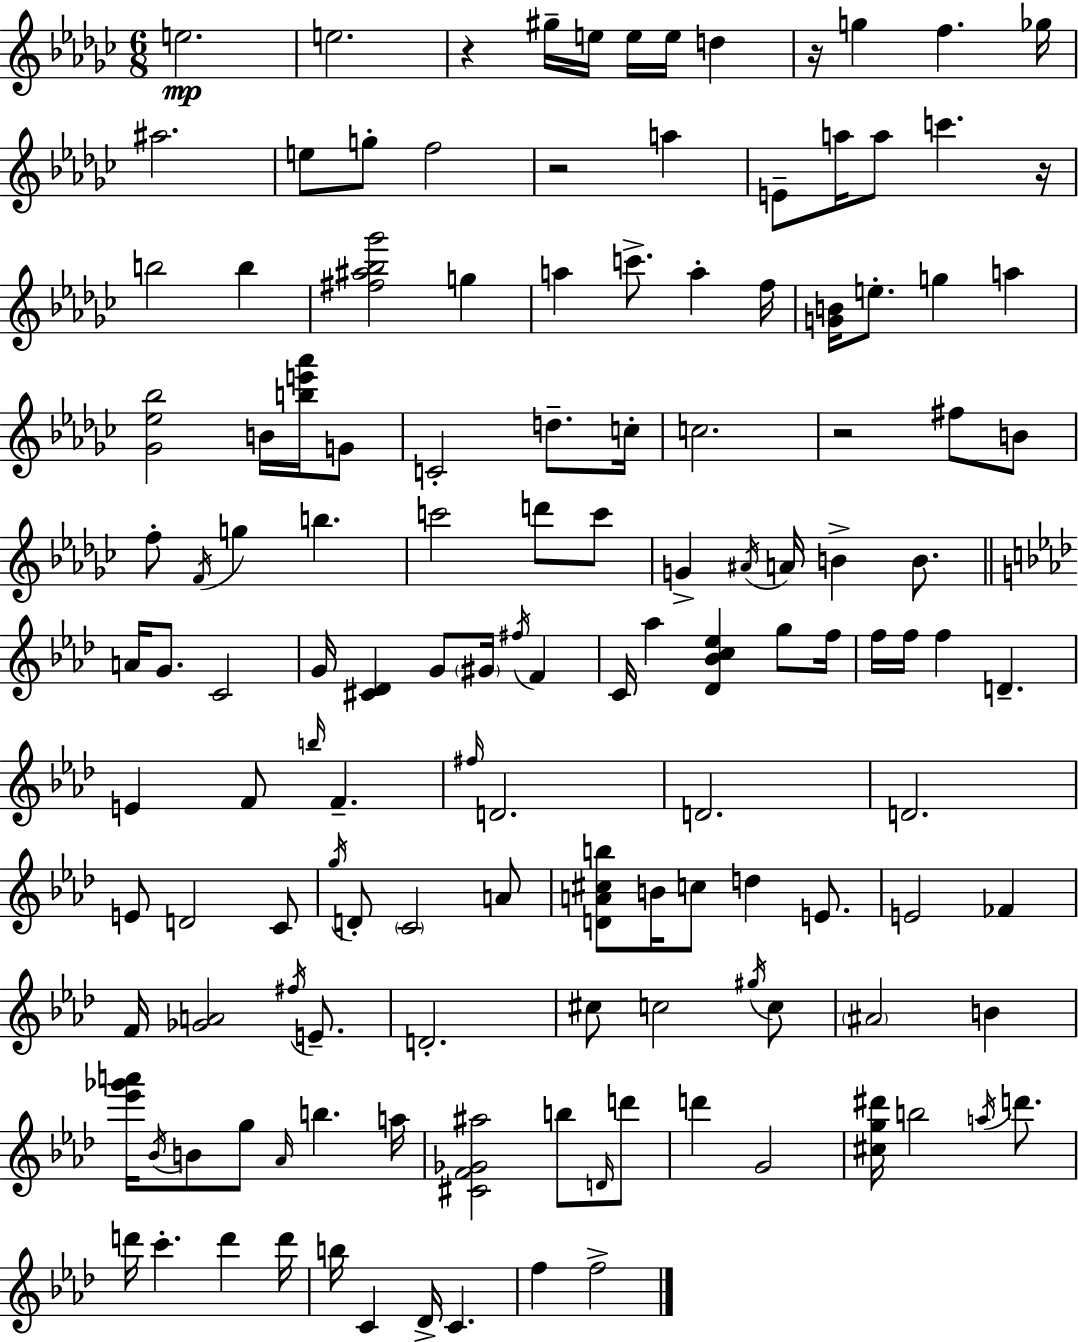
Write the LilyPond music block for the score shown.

{
  \clef treble
  \numericTimeSignature
  \time 6/8
  \key ees \minor
  e''2.\mp | e''2. | r4 gis''16-- e''16 e''16 e''16 d''4 | r16 g''4 f''4. ges''16 | \break ais''2. | e''8 g''8-. f''2 | r2 a''4 | e'8-- a''16 a''8 c'''4. r16 | \break b''2 b''4 | <fis'' ais'' bes'' ges'''>2 g''4 | a''4 c'''8.-> a''4-. f''16 | <g' b'>16 e''8.-. g''4 a''4 | \break <ges' ees'' bes''>2 b'16 <b'' e''' aes'''>16 g'8 | c'2-. d''8.-- c''16-. | c''2. | r2 fis''8 b'8 | \break f''8-. \acciaccatura { f'16 } g''4 b''4. | c'''2 d'''8 c'''8 | g'4-> \acciaccatura { ais'16 } a'16 b'4-> b'8. | \bar "||" \break \key aes \major a'16 g'8. c'2 | g'16 <cis' des'>4 g'8 \parenthesize gis'16 \acciaccatura { fis''16 } f'4 | c'16 aes''4 <des' bes' c'' ees''>4 g''8 f''16 | f''16 f''16 f''4 d'4.-- | \break e'4 f'8 \grace { b''16 } f'4.-- | \grace { fis''16 } d'2. | d'2. | d'2. | \break e'8 d'2 c'8 | \acciaccatura { g''16 } d'8-. \parenthesize c'2 a'8 | <d' a' cis'' b''>8 b'16 c''8 d''4 e'8. | e'2 fes'4 | \break f'16 <ges' a'>2 \acciaccatura { fis''16 } e'8.-- | d'2.-. | cis''8 c''2 \acciaccatura { gis''16 } c''8 | \parenthesize ais'2 b'4 | \break <ees''' ges''' a'''>16 \acciaccatura { bes'16 } b'8 g''8 \grace { aes'16 } b''4. a''16 | <cis' f' ges' ais''>2 b''8 \grace { d'16 } d'''8 | d'''4 g'2 | <cis'' g'' dis'''>16 b''2 \acciaccatura { a''16 } d'''8. | \break d'''16 c'''4.-. d'''4 d'''16 | b''16 c'4 des'16-> c'4. | f''4 f''2-> | \bar "|."
}